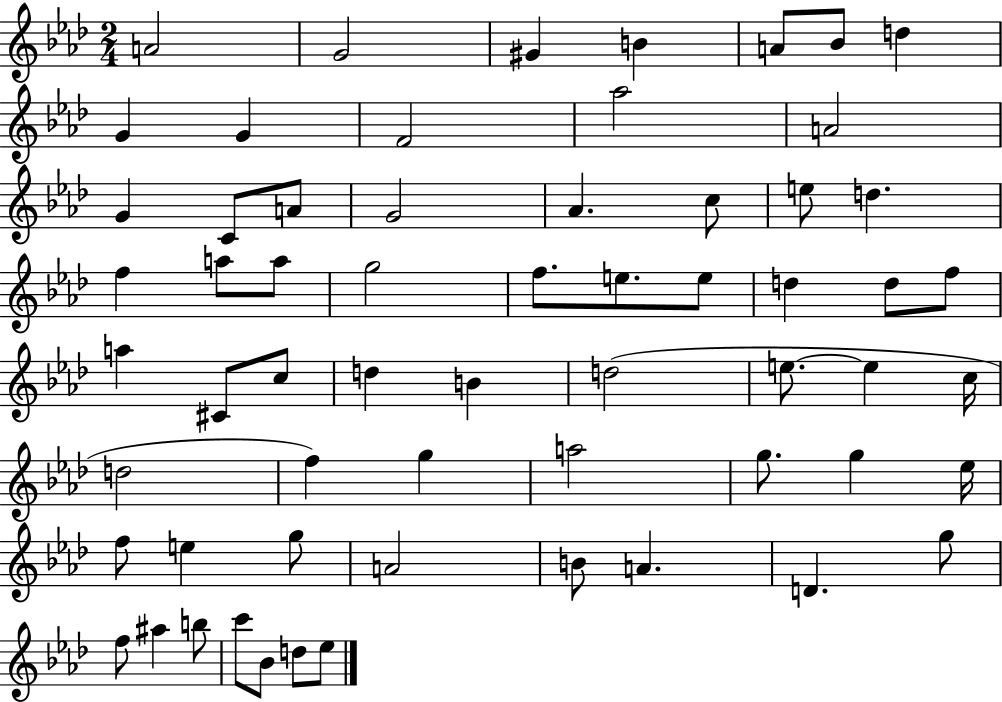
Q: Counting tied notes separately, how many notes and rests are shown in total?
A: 61